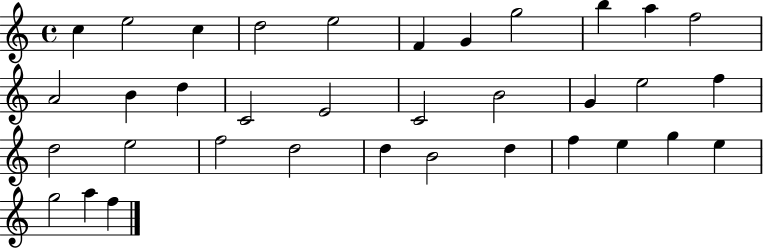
X:1
T:
M:C
L:1/8
K:C
c2 e4 c2 | d4 e4 | F2 G2 g4 | b2 a2 f4 |
A4 B2 d2 | C4 E4 | C4 B4 | G2 e4 f2 |
d4 e4 | f4 d4 | d2 B4 d2 | f2 e2 g2 e2 |
g4 a2 f2 |]